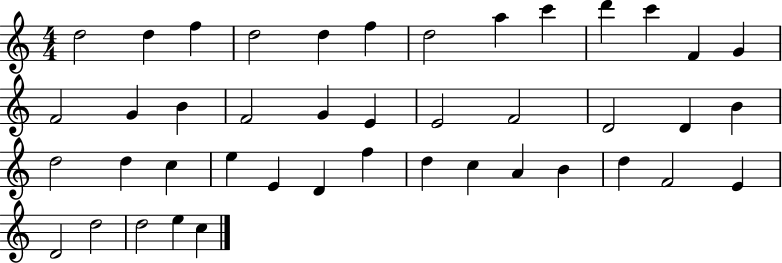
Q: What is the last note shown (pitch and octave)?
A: C5